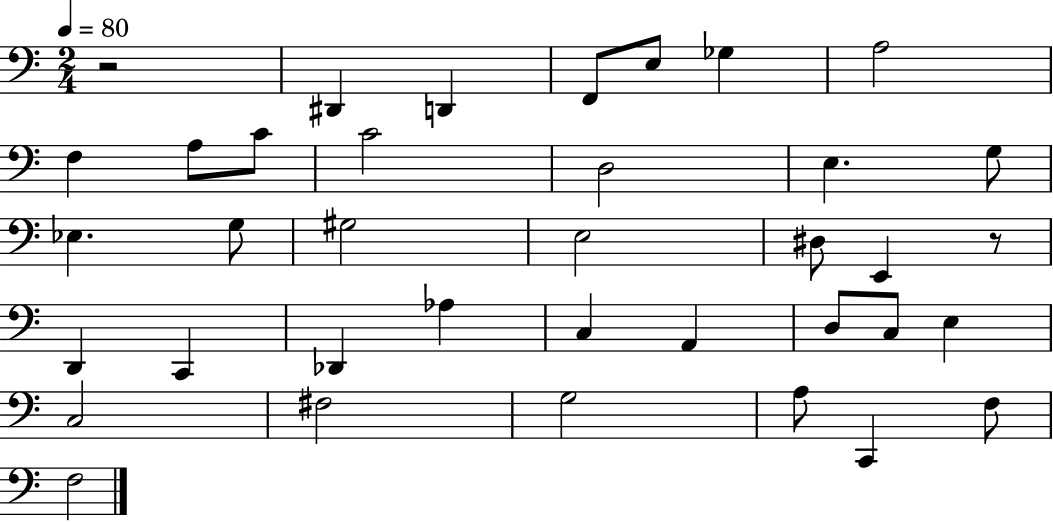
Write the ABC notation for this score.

X:1
T:
M:2/4
L:1/8
Q:1/4=80
K:C clef=bass
z4 | ^D,,2 =D,,2 | F,, E, _G,2 | A,4 |
F,2 A, C | C4 | D,4 | E,3 G, |
_E,3 G, | ^G,4 | E,4 | ^D, E,,2 z |
D,,2 C,,2 | _D,,2 _A,2 | C,2 A,,2 | D, C, E,2 |
C,4 | ^F,4 | G,4 | A, C,,2 F, |
F,4 |]